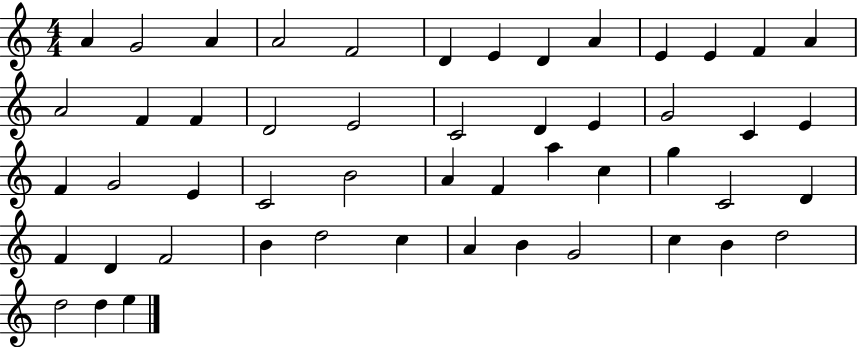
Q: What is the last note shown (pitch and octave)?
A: E5